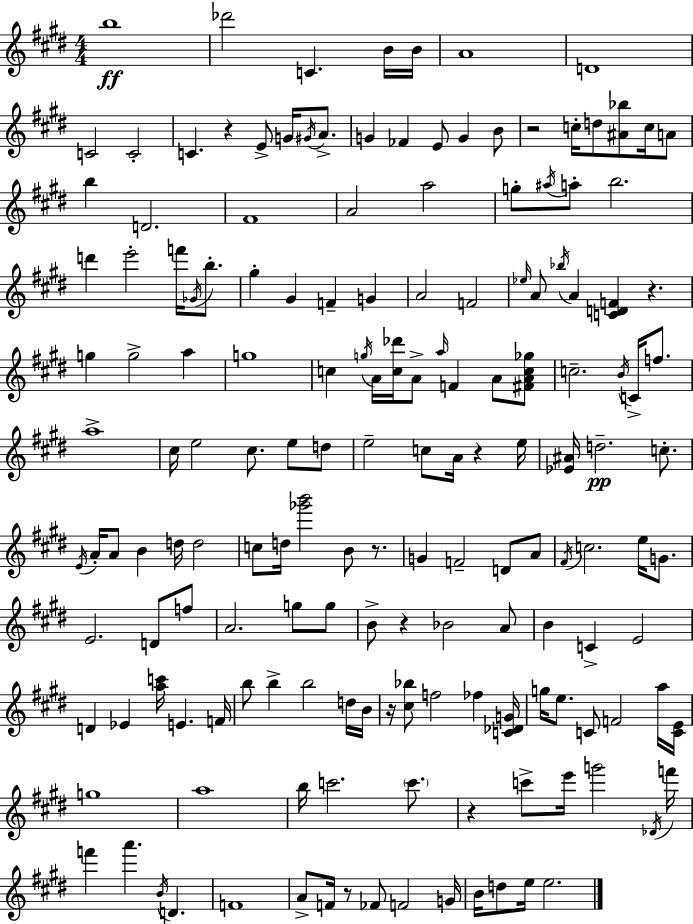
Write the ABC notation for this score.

X:1
T:
M:4/4
L:1/8
K:E
!ff!b8 | _d'4 =C3 B/2 B/2 | A8 | =D8 |
=C4 .=C4 | =C3 z2 !accent!E =G/2 {/^G/2} !accent!A3/2 | =G2 _F2 E =G2 B | z4 .=c/2 =d [^A_b] =c/2 =A |
b2 =D6 | F8 | A4 a4 | .=g {/^a/2} .=a b6 |
=d'2 .e'4 =f'/2 {/_G/2} .b3/2 | .g2 G2 !tenuto!=F2 =G2 | A4 =F4 | {_e/2} A {/_b/2} A2 [=C=D=F]2 z3 |
=g2 !accent!=g4 a2 | =g8 | =c2 {/=g/2} A/2 [=c_d']/2 !accent!A {a/2} =F2 A [^FA=c_g] | !tenuto!=c6 {/B/2} !accent!=C/2 =f3/2 |
!accent!a8 | c/2 e4 c3/2 e =d | !tenuto!e4 =c A/2 z2 e/2 | [_E^A]/2 !pp!!tenuto!=d6 .=c3/2 |
{/E/2} .A/2 A B2 =d/2 =d4 | =c =d/2 [_g'b']4 B z3/2 | =G2 !tenuto!=F4 =D A | {/F/2} =c6 e/2 =G3/2 |
E6 =D =f | A6 =g =g | !accent!B z2 _B4 A | B2 !accent!=C2 E4 |
=D2 _E2 [a=c']/2 =E3 =F/2 | b !accent!b2 b4 =d/2 B/2 | z/2 [c_b] =f4 _f2 [=C_D=G]/2 | =g/2 e3/2 =C =F4 a/2 [=CE]/2 |
=g8 | a8 | b/2 =c'6 =c'3/2 | z2 !accent!=c' e'/2 =g'4 {/_D/2} =f'/2 |
=f'2 a'3 {/B/2} =D3 | =F8 | !accent!A =F/2 z _F =F4 =G/2 | B/2 =d e/2 e6 |]